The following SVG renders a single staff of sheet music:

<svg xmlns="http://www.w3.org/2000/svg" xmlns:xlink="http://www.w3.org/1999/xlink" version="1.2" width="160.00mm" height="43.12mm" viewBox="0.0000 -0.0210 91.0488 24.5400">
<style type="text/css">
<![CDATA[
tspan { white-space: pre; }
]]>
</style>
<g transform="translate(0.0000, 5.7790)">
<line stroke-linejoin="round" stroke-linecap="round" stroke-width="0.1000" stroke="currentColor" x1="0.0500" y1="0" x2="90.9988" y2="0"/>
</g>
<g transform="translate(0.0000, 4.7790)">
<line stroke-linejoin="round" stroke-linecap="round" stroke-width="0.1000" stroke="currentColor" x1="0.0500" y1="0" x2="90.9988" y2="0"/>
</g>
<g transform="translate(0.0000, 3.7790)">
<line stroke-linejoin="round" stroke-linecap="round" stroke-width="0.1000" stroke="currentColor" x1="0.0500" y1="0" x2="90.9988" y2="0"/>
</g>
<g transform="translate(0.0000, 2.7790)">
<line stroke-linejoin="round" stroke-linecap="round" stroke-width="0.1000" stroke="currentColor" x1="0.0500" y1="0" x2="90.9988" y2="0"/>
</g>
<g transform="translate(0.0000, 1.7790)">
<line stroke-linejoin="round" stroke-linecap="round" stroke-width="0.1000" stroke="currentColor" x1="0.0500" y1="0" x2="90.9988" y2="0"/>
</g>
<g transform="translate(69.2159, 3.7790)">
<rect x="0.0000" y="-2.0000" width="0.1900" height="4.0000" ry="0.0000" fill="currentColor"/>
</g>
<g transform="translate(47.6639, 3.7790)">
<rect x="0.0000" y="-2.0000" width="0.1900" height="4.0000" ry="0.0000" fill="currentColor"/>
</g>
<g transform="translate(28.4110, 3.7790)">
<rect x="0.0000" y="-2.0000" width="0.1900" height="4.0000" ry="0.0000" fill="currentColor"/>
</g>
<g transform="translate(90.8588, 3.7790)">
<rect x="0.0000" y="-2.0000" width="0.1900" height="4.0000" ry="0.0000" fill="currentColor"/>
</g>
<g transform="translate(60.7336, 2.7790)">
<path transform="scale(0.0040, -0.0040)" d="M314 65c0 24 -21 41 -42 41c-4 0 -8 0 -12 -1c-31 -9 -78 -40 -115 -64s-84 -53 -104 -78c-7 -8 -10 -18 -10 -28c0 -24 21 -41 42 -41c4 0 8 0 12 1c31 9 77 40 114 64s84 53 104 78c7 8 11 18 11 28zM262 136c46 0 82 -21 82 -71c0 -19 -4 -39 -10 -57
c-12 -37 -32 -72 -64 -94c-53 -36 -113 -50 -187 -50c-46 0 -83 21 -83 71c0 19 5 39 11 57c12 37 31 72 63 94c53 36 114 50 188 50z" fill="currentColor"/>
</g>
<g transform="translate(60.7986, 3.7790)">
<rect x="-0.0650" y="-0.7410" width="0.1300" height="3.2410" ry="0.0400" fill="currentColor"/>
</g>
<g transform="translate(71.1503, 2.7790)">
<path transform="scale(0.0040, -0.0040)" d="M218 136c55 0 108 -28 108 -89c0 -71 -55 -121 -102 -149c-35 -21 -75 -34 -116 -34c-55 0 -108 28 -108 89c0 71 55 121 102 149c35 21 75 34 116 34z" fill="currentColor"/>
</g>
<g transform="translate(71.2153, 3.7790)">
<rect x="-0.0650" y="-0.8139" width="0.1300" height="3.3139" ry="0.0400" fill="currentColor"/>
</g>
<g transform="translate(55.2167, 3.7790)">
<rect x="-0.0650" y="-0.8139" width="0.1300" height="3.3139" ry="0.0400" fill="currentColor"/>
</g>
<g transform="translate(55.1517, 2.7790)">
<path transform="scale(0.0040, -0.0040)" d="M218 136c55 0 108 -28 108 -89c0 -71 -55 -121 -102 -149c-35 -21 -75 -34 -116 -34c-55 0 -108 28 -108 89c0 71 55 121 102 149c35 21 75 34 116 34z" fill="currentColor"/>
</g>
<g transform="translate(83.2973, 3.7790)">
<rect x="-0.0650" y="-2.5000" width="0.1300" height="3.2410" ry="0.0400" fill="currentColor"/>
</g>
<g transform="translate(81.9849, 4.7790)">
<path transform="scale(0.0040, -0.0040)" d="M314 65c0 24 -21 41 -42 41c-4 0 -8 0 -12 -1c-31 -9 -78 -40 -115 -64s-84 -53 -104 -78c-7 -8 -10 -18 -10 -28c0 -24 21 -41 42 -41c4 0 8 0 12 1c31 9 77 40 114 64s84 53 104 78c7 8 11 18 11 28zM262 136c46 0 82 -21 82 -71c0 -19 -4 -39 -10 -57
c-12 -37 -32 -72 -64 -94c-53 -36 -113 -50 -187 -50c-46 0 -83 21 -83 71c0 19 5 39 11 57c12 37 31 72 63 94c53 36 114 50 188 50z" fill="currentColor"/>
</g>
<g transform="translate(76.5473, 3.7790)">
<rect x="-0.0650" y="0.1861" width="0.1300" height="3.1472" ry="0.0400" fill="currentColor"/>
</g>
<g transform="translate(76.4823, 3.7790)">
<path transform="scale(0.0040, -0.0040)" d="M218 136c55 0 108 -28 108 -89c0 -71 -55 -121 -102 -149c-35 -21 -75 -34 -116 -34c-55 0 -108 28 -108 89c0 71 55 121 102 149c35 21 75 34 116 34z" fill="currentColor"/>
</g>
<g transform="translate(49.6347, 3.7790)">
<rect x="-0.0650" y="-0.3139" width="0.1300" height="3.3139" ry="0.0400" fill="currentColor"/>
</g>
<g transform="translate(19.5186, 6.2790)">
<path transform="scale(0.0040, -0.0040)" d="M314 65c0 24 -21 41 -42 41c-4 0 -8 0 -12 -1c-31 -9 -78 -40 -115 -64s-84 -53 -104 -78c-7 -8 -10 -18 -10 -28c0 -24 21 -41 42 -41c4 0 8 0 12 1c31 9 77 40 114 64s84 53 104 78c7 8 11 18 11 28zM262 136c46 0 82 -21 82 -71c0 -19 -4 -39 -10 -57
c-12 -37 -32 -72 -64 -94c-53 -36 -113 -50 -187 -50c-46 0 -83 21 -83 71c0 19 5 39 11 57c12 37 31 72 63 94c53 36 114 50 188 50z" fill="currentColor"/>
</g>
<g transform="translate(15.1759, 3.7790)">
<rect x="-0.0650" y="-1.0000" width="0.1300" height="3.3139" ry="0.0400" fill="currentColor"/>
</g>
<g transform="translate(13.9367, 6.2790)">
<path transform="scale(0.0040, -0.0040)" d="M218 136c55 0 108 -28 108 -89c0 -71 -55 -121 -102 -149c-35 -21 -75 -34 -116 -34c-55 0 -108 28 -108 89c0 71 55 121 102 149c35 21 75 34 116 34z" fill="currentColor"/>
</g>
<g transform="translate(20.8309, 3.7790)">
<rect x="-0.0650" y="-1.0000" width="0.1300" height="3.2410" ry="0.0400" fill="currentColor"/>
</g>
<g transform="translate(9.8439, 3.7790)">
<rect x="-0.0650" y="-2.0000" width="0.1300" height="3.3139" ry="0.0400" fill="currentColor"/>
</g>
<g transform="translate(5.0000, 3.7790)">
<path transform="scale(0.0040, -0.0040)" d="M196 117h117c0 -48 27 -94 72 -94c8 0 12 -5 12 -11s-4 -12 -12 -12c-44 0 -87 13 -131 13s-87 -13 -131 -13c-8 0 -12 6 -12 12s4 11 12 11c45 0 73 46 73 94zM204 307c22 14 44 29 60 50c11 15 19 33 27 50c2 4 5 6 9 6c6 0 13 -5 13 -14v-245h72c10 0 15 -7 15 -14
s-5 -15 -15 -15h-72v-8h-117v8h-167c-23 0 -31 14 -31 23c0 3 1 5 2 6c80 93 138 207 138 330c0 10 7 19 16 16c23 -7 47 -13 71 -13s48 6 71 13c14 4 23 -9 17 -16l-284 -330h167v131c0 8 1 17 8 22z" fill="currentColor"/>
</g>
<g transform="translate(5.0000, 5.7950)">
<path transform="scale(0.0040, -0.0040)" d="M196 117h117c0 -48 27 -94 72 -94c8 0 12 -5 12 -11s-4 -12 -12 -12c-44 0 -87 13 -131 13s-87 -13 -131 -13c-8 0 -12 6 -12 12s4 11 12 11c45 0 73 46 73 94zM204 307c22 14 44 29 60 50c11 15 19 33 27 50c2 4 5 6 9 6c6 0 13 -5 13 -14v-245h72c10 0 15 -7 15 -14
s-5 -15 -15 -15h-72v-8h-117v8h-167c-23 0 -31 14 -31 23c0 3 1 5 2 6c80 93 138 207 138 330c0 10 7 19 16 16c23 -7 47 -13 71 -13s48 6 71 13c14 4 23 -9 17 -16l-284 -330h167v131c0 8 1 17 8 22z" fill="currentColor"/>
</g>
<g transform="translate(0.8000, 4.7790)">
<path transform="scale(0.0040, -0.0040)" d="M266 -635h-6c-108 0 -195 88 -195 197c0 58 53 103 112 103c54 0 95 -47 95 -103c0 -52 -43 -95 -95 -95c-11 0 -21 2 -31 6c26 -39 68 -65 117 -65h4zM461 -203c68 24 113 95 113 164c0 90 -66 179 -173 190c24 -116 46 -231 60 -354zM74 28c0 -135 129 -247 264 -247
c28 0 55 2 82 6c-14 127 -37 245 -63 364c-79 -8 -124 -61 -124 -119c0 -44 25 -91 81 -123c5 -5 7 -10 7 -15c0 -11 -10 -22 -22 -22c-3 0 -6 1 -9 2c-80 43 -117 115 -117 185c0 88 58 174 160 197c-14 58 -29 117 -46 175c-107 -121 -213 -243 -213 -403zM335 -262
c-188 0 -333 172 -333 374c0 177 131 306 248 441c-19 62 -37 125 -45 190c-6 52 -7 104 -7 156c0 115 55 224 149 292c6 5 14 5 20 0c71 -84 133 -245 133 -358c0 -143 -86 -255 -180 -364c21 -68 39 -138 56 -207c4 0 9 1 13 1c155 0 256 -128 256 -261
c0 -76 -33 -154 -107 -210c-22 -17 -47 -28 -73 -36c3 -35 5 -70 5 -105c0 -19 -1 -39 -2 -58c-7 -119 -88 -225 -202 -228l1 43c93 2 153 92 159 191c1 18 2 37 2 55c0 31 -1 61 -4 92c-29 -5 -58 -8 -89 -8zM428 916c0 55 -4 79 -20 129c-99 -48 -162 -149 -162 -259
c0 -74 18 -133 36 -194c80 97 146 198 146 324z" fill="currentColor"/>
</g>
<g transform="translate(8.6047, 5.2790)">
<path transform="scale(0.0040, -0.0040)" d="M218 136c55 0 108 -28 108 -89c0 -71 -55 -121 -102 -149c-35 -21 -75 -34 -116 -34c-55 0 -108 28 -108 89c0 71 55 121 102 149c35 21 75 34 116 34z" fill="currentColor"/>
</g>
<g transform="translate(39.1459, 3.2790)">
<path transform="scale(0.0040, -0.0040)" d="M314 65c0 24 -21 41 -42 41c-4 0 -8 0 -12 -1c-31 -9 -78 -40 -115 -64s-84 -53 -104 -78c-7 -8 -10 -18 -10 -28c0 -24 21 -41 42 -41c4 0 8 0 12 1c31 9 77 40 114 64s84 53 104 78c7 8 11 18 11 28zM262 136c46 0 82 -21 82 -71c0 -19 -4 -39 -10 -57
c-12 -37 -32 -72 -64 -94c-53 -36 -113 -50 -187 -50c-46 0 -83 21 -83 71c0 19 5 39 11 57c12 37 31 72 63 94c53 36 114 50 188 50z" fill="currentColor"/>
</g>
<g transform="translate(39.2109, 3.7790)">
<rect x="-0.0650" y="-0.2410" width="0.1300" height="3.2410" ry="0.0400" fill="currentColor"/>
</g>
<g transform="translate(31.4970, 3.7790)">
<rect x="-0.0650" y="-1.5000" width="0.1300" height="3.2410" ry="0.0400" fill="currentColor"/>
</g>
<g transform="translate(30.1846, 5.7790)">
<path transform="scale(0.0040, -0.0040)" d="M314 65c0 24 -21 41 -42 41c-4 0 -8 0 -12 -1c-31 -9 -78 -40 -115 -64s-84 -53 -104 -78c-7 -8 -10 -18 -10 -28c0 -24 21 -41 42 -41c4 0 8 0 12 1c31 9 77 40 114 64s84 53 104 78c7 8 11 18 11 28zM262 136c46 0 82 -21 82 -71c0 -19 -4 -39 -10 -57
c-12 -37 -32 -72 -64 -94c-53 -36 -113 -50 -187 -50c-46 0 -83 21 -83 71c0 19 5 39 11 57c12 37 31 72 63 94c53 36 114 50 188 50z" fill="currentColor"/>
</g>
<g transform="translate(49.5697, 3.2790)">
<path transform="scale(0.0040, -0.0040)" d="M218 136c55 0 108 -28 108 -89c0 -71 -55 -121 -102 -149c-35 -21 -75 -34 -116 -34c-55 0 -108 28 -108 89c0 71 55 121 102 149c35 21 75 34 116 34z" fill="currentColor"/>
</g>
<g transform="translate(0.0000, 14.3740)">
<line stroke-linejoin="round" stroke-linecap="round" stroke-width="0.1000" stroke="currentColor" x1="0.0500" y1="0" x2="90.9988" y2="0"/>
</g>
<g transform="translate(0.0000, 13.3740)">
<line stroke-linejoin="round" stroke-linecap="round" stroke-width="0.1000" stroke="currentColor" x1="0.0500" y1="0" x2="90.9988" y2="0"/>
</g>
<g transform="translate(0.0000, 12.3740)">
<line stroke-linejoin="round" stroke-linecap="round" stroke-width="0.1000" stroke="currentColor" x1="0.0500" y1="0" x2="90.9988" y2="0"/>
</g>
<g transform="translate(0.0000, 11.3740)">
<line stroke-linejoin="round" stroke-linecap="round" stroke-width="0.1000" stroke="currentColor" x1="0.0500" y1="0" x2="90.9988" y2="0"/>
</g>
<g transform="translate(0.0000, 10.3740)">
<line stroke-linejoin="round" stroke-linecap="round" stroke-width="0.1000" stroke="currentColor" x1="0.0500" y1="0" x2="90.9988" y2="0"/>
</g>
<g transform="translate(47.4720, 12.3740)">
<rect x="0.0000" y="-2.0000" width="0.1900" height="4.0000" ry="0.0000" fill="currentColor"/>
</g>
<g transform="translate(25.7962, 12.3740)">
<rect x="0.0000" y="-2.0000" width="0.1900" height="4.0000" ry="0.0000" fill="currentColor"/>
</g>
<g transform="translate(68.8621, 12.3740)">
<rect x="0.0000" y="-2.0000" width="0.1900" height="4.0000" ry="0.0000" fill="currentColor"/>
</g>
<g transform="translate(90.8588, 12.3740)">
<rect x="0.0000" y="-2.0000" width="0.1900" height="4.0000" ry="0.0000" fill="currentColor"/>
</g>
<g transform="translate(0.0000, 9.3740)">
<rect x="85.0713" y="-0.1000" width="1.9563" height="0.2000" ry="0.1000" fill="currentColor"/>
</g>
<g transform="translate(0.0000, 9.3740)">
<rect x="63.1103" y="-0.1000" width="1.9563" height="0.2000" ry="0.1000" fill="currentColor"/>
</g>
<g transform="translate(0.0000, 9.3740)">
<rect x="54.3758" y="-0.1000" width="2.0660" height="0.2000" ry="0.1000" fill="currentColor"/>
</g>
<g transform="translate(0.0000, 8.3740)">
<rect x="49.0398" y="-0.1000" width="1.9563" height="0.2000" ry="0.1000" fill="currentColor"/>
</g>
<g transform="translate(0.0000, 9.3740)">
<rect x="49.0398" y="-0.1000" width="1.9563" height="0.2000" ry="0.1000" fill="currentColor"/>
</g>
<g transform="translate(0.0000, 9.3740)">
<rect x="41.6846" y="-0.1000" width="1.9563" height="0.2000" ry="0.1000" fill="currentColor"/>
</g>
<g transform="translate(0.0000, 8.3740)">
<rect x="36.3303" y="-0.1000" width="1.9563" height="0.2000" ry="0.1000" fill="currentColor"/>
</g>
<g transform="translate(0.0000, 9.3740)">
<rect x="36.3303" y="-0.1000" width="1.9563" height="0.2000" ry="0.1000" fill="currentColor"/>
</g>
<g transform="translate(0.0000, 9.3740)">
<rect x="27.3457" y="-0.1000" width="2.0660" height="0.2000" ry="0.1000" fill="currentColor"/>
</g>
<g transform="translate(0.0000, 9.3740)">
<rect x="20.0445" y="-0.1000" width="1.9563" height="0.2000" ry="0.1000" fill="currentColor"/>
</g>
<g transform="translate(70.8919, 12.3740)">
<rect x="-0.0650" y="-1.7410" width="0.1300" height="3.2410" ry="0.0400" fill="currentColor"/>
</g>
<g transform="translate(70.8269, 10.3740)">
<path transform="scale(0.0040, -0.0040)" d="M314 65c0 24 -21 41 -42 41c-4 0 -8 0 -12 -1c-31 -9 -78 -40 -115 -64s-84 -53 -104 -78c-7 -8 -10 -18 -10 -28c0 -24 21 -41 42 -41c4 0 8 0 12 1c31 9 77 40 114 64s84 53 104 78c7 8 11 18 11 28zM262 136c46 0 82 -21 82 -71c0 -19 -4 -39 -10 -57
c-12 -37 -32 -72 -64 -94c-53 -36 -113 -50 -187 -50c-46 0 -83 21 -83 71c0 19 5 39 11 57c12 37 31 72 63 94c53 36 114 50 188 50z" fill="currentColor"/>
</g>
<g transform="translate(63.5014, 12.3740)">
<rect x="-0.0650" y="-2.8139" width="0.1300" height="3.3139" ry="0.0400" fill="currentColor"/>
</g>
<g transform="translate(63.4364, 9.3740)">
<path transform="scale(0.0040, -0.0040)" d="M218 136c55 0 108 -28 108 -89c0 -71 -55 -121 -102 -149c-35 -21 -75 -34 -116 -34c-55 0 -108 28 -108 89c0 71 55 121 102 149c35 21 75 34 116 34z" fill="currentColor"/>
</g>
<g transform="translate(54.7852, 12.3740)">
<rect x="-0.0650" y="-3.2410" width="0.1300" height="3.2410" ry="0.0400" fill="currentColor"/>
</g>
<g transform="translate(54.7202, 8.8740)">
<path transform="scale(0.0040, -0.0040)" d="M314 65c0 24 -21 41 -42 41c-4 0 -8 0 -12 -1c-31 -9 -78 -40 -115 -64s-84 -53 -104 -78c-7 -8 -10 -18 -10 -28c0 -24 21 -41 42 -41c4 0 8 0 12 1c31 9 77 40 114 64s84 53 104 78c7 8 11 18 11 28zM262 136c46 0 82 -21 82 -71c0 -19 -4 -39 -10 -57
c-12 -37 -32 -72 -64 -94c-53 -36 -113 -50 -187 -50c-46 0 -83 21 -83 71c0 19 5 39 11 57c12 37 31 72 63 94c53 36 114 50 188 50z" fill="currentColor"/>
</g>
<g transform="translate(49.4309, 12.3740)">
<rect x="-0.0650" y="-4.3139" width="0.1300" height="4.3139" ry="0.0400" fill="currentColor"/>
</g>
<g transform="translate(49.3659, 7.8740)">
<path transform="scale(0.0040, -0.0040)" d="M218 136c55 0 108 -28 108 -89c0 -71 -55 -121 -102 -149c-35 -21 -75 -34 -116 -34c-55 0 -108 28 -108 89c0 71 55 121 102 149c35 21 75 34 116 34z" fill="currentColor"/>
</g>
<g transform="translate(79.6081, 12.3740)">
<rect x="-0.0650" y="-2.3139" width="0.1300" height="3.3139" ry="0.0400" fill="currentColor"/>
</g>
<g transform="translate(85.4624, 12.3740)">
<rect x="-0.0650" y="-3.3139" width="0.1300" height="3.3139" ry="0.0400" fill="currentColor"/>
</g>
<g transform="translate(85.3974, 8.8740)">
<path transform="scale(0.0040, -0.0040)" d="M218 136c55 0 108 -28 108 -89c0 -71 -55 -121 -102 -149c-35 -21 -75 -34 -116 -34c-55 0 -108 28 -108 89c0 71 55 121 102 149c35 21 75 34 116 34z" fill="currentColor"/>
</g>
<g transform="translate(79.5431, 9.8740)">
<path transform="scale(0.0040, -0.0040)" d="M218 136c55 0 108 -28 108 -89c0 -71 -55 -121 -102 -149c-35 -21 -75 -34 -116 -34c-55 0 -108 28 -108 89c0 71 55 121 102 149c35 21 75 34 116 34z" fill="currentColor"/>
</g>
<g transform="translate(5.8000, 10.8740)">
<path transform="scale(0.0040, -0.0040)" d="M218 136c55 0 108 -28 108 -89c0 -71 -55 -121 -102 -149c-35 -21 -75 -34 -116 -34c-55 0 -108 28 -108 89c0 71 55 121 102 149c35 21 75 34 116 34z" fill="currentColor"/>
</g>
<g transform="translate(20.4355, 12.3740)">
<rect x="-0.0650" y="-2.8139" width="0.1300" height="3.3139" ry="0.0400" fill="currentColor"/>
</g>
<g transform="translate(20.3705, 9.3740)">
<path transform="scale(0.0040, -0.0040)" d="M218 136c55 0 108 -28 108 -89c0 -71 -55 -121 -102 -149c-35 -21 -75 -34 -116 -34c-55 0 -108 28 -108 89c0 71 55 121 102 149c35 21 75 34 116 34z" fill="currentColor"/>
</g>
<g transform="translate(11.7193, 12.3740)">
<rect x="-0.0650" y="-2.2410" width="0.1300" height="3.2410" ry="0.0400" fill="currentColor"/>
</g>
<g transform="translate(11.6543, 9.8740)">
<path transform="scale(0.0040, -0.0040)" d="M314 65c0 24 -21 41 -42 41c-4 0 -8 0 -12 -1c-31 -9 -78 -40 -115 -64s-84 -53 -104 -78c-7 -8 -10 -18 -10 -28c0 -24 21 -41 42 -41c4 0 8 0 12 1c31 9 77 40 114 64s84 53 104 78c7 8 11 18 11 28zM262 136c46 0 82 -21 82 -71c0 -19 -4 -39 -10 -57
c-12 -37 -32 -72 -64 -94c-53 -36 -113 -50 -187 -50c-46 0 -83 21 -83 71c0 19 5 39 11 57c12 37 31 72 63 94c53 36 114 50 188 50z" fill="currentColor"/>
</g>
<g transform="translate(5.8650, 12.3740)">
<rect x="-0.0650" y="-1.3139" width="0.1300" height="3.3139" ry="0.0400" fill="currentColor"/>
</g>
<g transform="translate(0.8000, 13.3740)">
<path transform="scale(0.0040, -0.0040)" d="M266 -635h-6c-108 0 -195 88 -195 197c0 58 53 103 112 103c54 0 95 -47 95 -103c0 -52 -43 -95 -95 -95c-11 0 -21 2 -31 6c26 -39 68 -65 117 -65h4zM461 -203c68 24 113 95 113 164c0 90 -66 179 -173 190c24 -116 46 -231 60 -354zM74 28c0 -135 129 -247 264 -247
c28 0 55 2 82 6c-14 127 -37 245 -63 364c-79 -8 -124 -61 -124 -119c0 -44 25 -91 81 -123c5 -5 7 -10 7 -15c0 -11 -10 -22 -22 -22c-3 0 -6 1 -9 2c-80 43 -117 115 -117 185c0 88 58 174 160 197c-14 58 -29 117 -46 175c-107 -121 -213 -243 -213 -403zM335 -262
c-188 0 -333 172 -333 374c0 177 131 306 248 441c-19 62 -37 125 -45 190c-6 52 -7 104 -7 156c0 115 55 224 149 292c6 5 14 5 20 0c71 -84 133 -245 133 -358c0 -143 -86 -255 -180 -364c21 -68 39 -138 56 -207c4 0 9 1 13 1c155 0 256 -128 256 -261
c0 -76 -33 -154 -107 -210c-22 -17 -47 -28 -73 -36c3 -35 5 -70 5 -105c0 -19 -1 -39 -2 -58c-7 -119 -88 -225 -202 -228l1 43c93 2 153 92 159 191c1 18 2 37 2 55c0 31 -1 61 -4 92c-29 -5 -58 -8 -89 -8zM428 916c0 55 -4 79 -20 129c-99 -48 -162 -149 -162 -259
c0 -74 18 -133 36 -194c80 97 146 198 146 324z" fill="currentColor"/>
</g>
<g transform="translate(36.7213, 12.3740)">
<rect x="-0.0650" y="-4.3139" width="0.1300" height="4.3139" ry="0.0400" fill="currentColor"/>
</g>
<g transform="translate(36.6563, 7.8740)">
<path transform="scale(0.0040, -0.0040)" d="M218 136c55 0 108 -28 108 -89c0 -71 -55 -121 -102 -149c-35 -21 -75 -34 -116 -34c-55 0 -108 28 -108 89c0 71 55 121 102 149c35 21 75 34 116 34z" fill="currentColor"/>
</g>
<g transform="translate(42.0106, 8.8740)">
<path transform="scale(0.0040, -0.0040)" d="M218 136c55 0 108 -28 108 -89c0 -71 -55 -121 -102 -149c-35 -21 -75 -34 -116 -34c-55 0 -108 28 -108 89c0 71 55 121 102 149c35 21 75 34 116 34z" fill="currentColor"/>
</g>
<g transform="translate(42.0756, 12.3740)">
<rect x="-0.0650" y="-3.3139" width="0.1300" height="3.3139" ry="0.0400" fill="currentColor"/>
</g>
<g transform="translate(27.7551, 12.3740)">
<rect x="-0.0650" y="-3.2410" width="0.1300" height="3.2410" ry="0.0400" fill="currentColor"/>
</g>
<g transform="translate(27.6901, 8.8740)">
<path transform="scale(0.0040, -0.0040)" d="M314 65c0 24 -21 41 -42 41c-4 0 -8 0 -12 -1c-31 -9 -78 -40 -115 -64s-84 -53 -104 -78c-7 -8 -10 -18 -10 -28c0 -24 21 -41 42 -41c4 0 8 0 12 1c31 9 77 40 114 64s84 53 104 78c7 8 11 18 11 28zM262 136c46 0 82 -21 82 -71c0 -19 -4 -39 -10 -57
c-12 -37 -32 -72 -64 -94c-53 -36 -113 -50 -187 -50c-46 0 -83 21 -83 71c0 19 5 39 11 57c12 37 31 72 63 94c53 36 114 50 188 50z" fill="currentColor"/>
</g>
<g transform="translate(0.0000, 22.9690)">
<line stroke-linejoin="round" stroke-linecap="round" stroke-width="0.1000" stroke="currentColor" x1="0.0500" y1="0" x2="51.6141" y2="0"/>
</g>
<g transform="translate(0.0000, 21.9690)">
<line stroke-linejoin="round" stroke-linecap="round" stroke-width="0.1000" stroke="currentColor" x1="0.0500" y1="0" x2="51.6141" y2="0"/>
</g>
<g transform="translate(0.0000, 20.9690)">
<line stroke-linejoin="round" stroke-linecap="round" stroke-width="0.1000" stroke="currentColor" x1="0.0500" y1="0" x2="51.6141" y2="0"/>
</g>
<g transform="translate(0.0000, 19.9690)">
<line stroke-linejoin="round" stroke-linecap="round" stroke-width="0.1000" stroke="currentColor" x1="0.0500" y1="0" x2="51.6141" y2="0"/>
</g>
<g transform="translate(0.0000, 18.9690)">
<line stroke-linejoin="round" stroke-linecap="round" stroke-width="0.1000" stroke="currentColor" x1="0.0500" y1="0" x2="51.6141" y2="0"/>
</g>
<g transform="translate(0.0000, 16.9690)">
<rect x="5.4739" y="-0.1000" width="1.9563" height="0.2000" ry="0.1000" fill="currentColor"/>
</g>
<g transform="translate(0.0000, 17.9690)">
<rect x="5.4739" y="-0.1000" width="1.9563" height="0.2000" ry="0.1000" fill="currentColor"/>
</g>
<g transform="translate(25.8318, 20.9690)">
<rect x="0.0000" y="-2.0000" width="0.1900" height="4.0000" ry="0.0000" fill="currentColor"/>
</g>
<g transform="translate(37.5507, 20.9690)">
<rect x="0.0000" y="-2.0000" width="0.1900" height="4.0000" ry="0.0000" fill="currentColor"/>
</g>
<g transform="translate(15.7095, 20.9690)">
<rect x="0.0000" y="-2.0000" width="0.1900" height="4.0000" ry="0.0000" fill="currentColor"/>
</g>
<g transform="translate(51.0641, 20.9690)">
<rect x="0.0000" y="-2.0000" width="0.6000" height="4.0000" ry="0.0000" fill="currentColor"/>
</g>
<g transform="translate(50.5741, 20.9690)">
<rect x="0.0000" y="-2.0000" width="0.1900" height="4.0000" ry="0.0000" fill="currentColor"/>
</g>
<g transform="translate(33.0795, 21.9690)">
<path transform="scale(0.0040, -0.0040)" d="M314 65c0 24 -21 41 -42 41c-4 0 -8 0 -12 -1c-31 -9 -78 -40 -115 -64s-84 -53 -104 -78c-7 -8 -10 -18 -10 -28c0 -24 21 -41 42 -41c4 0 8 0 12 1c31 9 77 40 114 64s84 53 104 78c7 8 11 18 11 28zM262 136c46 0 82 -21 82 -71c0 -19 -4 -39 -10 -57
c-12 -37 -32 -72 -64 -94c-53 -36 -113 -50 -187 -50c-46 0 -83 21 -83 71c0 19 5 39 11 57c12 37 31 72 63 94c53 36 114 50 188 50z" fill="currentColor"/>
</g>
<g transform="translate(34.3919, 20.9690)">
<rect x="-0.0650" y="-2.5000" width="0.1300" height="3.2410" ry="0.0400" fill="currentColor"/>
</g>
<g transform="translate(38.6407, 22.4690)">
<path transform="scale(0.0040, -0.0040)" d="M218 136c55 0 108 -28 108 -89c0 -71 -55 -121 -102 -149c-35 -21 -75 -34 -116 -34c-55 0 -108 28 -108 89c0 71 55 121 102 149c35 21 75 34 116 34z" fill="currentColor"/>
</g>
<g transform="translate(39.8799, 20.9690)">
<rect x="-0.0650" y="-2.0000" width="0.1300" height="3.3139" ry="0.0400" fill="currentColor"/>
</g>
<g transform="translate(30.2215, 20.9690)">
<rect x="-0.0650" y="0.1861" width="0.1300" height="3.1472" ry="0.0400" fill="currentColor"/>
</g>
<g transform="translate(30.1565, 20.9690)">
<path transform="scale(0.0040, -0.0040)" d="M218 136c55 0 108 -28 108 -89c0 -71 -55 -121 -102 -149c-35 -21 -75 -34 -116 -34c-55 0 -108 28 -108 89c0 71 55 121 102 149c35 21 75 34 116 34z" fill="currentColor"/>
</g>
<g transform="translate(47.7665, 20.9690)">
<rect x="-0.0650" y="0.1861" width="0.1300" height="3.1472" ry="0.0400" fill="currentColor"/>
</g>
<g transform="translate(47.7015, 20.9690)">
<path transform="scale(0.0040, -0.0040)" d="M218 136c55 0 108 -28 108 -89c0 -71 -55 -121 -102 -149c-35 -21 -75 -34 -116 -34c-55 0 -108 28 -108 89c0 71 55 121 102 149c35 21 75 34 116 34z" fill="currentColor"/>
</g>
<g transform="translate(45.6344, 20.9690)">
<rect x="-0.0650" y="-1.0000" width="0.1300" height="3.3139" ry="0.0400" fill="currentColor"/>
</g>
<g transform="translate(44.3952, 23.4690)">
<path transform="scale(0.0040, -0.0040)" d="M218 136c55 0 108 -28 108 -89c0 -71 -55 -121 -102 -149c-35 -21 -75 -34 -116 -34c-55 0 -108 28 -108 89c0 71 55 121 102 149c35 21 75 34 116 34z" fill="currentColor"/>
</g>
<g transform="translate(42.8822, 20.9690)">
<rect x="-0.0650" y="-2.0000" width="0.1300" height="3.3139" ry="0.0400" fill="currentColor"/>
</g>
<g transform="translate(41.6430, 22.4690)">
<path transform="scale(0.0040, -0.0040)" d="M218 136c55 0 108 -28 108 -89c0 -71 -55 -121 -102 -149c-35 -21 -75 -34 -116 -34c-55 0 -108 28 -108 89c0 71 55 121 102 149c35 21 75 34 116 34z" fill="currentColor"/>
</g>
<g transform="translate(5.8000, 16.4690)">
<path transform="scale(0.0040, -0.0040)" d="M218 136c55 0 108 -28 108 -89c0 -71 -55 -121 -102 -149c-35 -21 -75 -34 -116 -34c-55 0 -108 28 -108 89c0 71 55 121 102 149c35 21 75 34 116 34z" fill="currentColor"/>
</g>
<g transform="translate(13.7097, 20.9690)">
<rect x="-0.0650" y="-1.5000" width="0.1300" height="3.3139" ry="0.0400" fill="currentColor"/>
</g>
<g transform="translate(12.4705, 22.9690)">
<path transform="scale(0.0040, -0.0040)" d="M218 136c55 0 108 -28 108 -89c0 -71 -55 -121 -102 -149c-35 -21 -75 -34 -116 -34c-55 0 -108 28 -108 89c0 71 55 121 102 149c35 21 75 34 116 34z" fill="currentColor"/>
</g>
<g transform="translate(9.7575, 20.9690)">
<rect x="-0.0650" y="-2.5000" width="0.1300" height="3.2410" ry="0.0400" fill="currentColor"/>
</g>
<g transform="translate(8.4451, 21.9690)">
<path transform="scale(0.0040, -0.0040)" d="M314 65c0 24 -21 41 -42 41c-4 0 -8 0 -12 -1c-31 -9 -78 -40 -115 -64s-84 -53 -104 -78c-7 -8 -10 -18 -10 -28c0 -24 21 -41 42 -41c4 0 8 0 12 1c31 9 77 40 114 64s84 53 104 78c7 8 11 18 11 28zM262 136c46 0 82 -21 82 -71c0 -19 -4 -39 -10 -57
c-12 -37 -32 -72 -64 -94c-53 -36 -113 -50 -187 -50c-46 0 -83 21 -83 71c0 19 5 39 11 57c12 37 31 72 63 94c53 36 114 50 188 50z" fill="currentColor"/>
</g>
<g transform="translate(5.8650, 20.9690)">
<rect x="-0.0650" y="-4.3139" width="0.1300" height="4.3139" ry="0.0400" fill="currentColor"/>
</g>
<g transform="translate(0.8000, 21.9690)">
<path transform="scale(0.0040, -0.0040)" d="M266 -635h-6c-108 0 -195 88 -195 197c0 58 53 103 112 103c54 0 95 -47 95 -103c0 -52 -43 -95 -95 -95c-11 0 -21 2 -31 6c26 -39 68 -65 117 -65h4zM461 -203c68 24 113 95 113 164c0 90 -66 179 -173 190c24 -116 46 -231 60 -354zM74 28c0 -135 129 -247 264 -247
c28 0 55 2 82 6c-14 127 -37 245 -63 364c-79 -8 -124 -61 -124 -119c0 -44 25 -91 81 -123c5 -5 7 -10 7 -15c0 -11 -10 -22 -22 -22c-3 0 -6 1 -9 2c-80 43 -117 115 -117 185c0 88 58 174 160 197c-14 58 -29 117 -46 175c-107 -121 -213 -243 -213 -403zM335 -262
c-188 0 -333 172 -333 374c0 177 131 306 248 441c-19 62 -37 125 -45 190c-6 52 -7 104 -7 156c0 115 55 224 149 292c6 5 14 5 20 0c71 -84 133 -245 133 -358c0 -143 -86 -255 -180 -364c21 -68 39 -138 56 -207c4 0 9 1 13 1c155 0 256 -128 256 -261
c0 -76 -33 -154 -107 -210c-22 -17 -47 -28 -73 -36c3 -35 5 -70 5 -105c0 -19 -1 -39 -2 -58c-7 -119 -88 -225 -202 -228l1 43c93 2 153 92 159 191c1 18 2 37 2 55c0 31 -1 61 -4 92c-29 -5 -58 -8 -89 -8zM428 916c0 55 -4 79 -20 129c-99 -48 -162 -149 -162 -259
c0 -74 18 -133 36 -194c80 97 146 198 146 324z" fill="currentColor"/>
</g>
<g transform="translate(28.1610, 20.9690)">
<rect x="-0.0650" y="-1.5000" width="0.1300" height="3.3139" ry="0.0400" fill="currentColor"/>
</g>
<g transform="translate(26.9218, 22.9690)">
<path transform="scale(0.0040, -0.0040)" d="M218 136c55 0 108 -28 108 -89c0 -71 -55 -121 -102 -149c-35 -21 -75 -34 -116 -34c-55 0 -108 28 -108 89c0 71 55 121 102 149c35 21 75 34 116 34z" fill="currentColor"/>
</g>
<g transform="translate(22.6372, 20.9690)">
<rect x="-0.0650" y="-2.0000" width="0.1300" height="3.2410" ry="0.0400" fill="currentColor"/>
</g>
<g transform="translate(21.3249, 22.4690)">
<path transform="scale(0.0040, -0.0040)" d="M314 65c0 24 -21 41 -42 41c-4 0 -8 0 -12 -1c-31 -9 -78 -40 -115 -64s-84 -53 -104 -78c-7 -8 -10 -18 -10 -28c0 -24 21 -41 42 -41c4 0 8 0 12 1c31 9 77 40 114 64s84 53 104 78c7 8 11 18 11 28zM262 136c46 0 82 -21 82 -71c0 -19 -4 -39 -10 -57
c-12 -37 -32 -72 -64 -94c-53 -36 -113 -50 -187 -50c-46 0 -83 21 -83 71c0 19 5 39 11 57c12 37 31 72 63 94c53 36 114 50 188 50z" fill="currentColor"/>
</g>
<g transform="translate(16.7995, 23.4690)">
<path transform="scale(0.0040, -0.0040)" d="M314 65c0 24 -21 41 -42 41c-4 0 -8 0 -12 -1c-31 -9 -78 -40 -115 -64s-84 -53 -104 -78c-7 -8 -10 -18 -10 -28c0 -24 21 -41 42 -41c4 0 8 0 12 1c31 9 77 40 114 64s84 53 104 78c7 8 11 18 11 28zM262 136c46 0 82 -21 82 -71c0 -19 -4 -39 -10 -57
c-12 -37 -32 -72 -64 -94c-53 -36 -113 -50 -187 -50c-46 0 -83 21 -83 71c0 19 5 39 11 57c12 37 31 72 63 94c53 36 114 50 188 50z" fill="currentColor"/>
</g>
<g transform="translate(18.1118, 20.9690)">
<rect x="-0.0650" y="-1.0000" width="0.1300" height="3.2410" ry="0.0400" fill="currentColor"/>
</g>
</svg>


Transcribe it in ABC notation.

X:1
T:
M:4/4
L:1/8
K:C
F2 D2 D4 | E4 c4 | c2 d2 d4 | d2 B2 G4 |
e2 g4 a2 | b4 d'2 b2 | d'2 b4 a2 | f4 g2 b2 |
d'2 G4 E2 | D4 F4 | E2 B2 G4 | F2 F2 D2 B2 |]